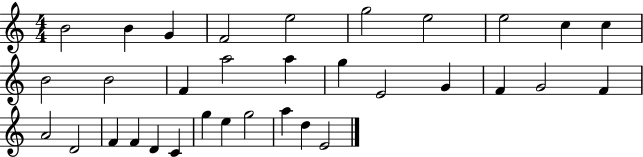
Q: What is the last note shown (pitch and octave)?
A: E4